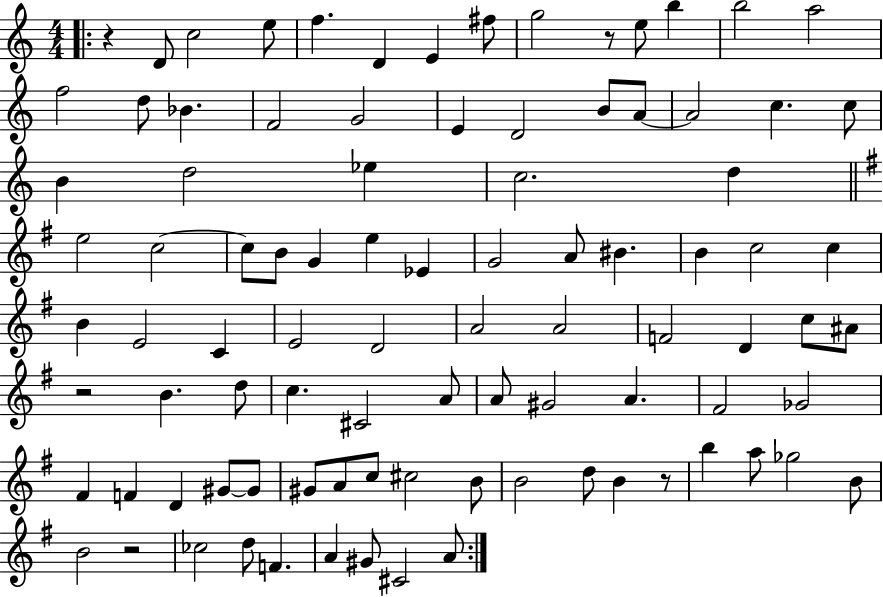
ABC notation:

X:1
T:
M:4/4
L:1/8
K:C
|: z2 D c4 e | f3 D2 E2 ^f | g4 z e b2 | b4 a4 |
f4 d _B3 | F4 G4 | E2 D4 B A- | A4 c3 c |
B2 d4 _e2 | c6 d2 ||
K:G
e4 c4- | c B G2 e2 _E2 | G4 A ^B3 | B2 c4 c2 |
B2 E4 C2 | E4 D4 | A4 A4 | =F4 D2 c ^A |
z4 B3 d | c3 ^C4 A | A ^G4 A3 | F4 _G4 |
F2 =F2 D2 ^G- ^G | ^G A c ^c4 B | B4 d B2 z | b2 a _g4 B |
B4 z4 | _c4 d =F3 | A2 ^G ^C4 A :|